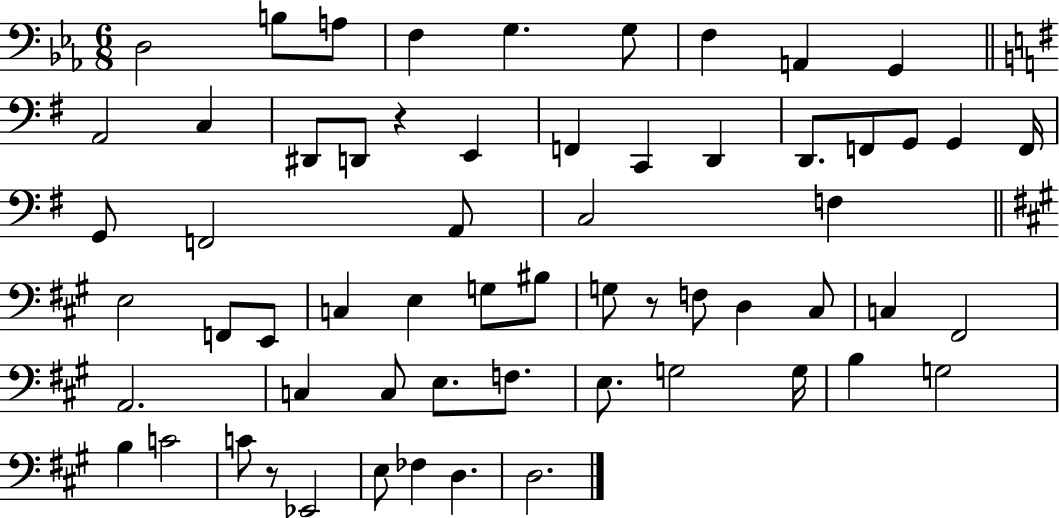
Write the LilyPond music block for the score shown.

{
  \clef bass
  \numericTimeSignature
  \time 6/8
  \key ees \major
  d2 b8 a8 | f4 g4. g8 | f4 a,4 g,4 | \bar "||" \break \key g \major a,2 c4 | dis,8 d,8 r4 e,4 | f,4 c,4 d,4 | d,8. f,8 g,8 g,4 f,16 | \break g,8 f,2 a,8 | c2 f4 | \bar "||" \break \key a \major e2 f,8 e,8 | c4 e4 g8 bis8 | g8 r8 f8 d4 cis8 | c4 fis,2 | \break a,2. | c4 c8 e8. f8. | e8. g2 g16 | b4 g2 | \break b4 c'2 | c'8 r8 ees,2 | e8 fes4 d4. | d2. | \break \bar "|."
}